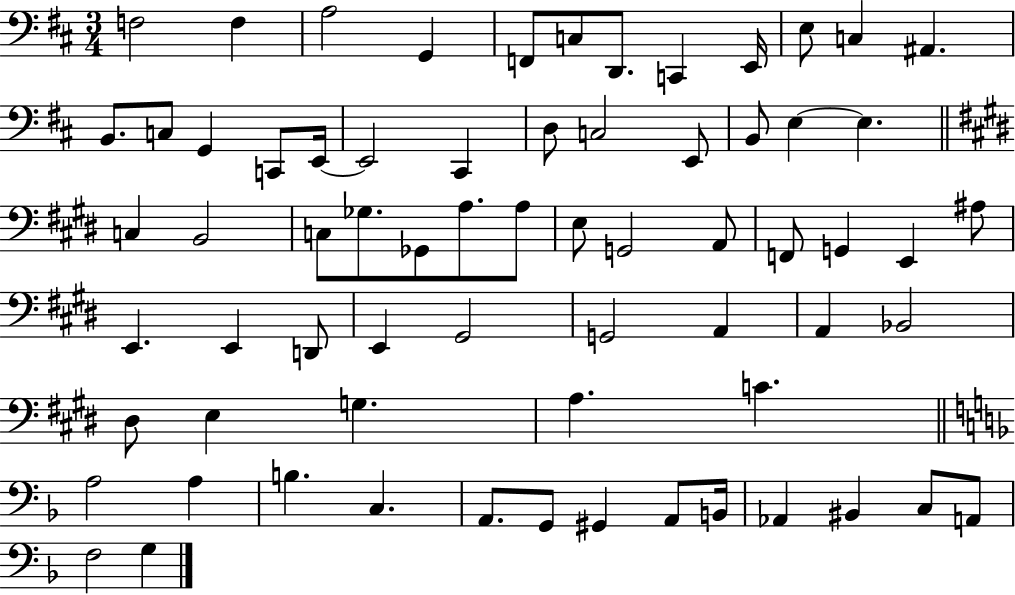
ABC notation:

X:1
T:
M:3/4
L:1/8
K:D clef=bass
=F,4 =F,2 | A,4 G,,2 | =F,, =C, D,,3/2 =C,,2 E,,/2 | E, =C,2 ^A,,3 |
B,,3/2 =C, G,,2 =C,, E,,/2- | E,,4 C,,2 | D, =C,4 E,, | B,, E,2- E,3 ||
K:E clef=bass
=C,2 B,,4 | =C, _G,3/2 _G,, A,3/2 A, | E, =G,,4 A,, | =F,, =G,,2 E,,2 ^A, |
E,,3 E,,2 =D,, | E,,2 G,,4 | =G,,4 A,,2 | A,,2 _B,,4 |
D, E,2 =G,3 | A,3 =C3 ||
K:Dm clef=bass
A,4 A,2 | =B,3 C,3 | A,,3/2 G,, ^G,,2 A,, =B,,/2 | _A,,2 ^B,,2 C, =A,, |
F,4 G,2 |]